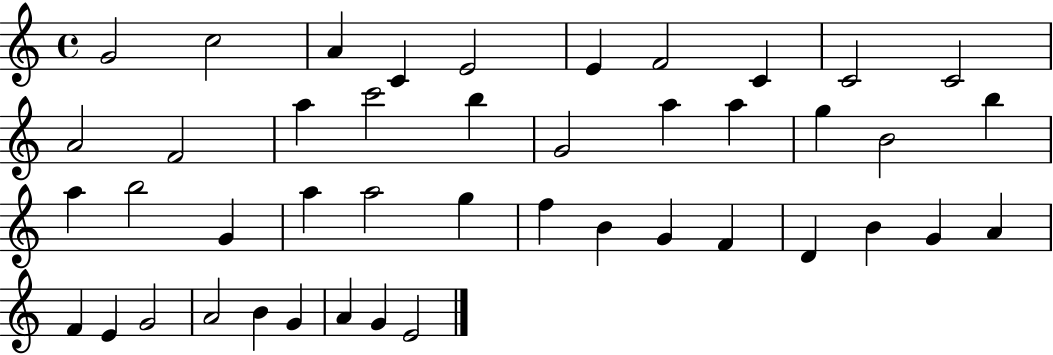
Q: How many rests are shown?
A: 0